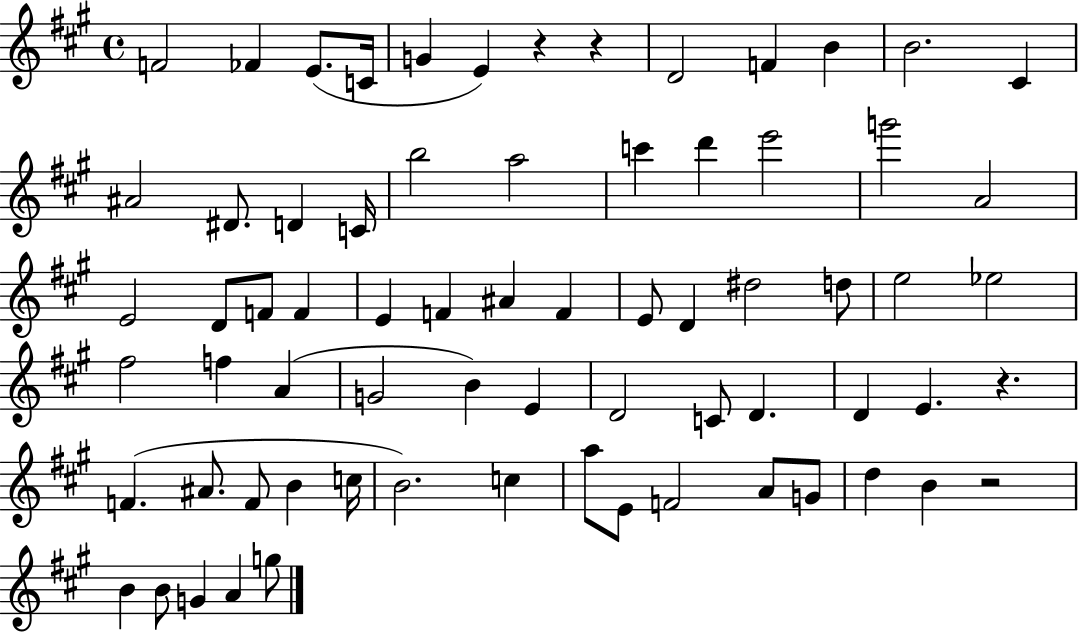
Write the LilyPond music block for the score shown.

{
  \clef treble
  \time 4/4
  \defaultTimeSignature
  \key a \major
  f'2 fes'4 e'8.( c'16 | g'4 e'4) r4 r4 | d'2 f'4 b'4 | b'2. cis'4 | \break ais'2 dis'8. d'4 c'16 | b''2 a''2 | c'''4 d'''4 e'''2 | g'''2 a'2 | \break e'2 d'8 f'8 f'4 | e'4 f'4 ais'4 f'4 | e'8 d'4 dis''2 d''8 | e''2 ees''2 | \break fis''2 f''4 a'4( | g'2 b'4) e'4 | d'2 c'8 d'4. | d'4 e'4. r4. | \break f'4.( ais'8. f'8 b'4 c''16 | b'2.) c''4 | a''8 e'8 f'2 a'8 g'8 | d''4 b'4 r2 | \break b'4 b'8 g'4 a'4 g''8 | \bar "|."
}